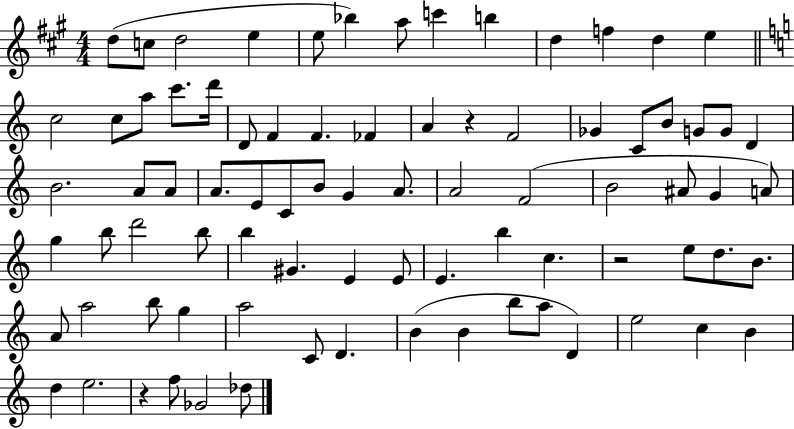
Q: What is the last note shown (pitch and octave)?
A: Db5